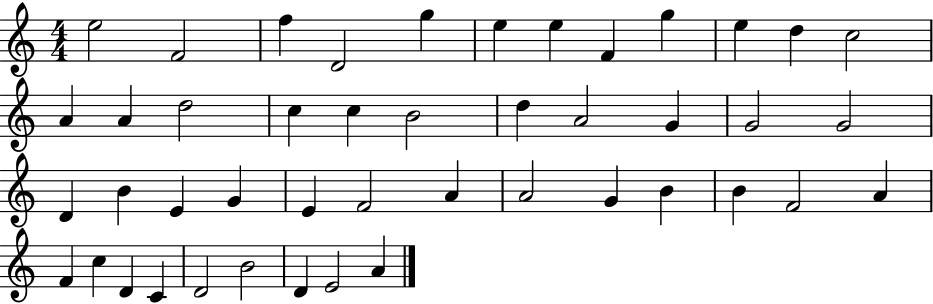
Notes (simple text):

E5/h F4/h F5/q D4/h G5/q E5/q E5/q F4/q G5/q E5/q D5/q C5/h A4/q A4/q D5/h C5/q C5/q B4/h D5/q A4/h G4/q G4/h G4/h D4/q B4/q E4/q G4/q E4/q F4/h A4/q A4/h G4/q B4/q B4/q F4/h A4/q F4/q C5/q D4/q C4/q D4/h B4/h D4/q E4/h A4/q